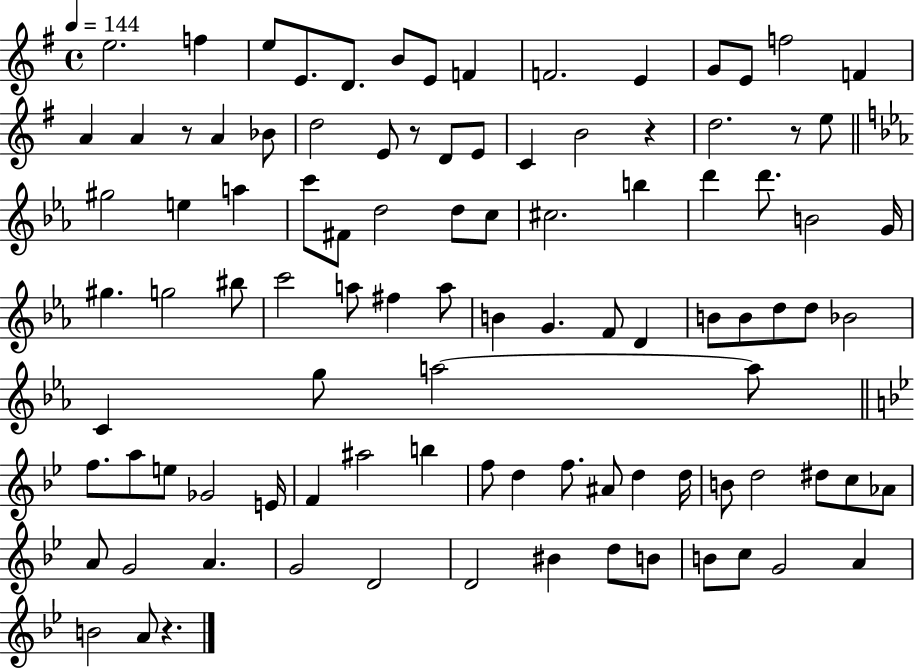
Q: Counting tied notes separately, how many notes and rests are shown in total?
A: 99